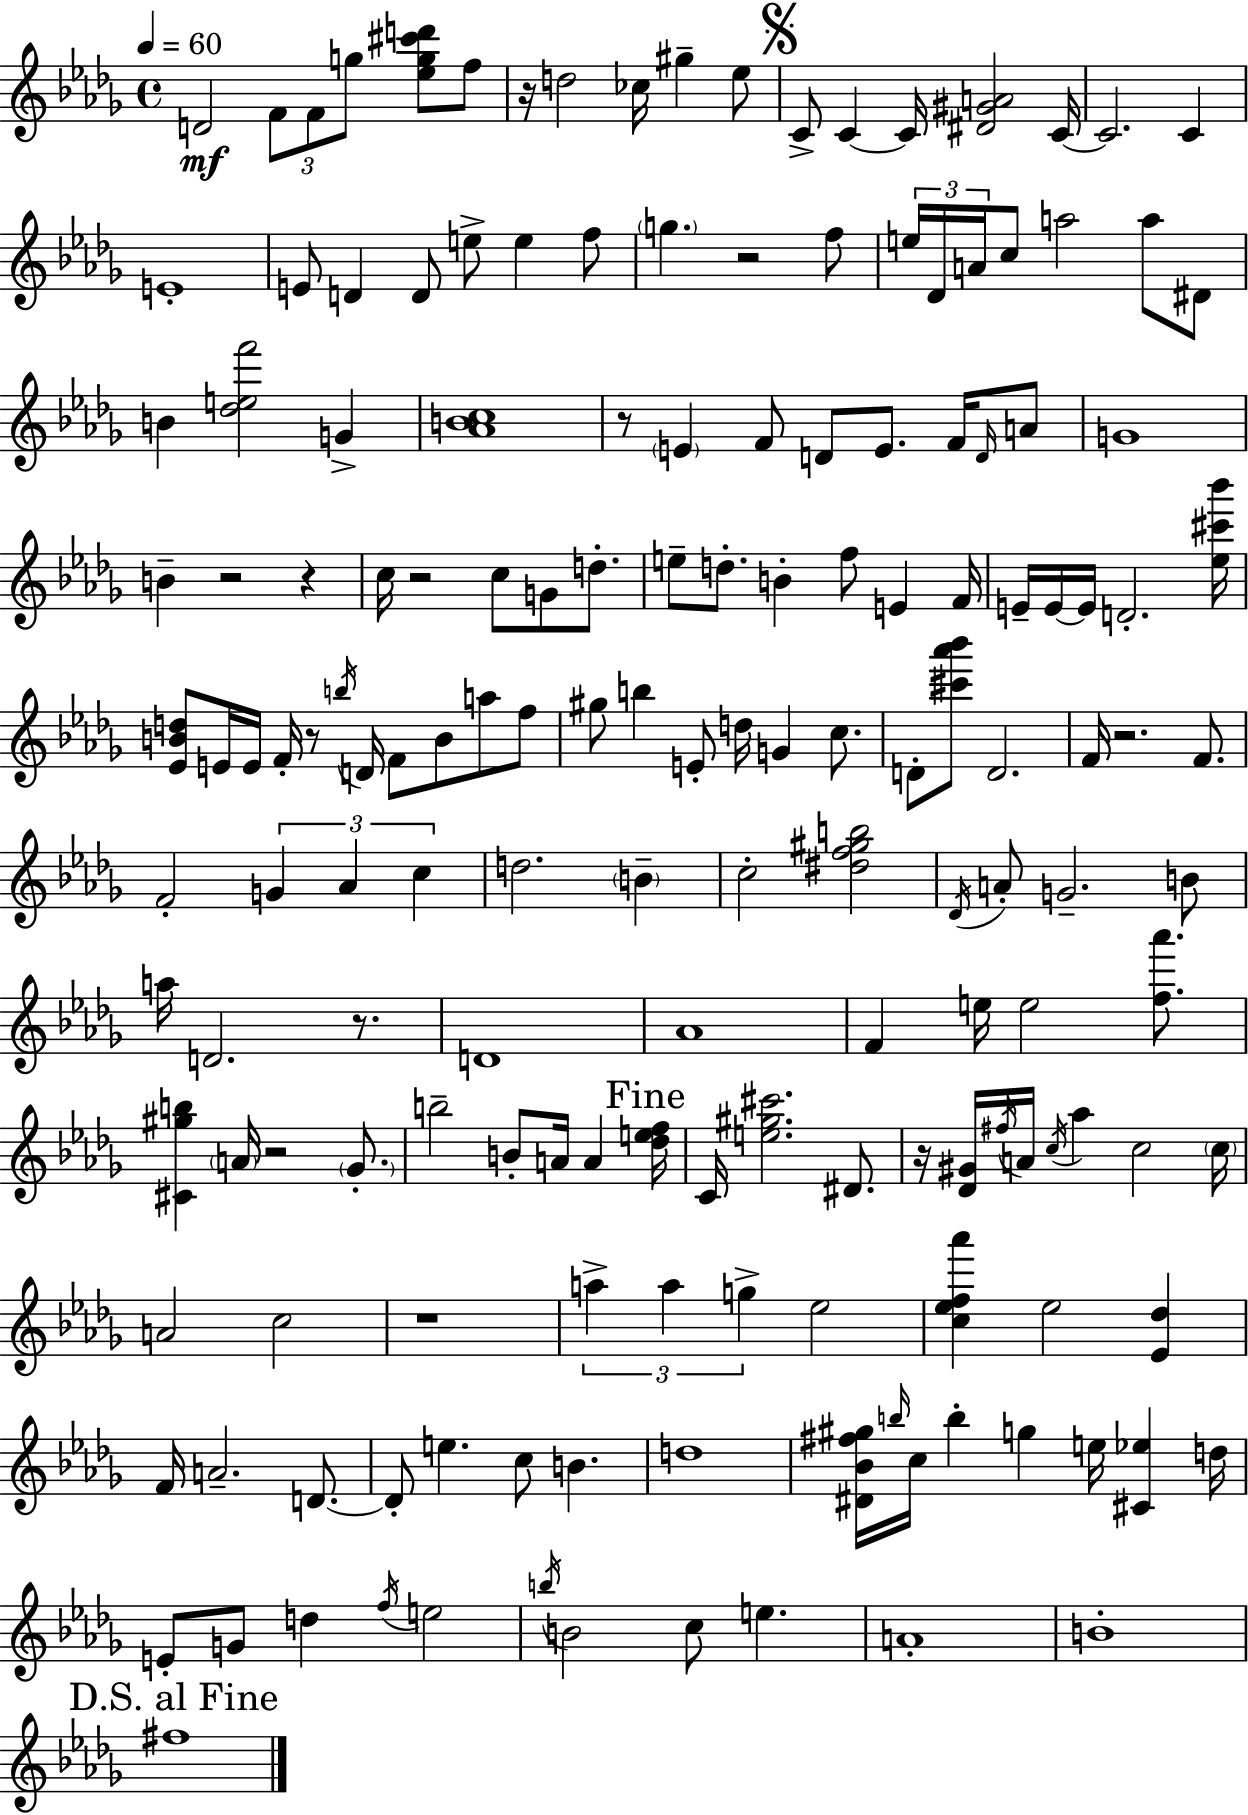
{
  \clef treble
  \time 4/4
  \defaultTimeSignature
  \key bes \minor
  \tempo 4 = 60
  d'2\mf \tuplet 3/2 { f'8 f'8 g''8 } <ees'' g'' cis''' d'''>8 f''8 | r16 d''2 ces''16 gis''4-- ees''8 | \mark \markup { \musicglyph "scripts.segno" } c'8-> c'4~ c'16 <dis' gis' a'>2 c'16~ | c'2. c'4 | \break e'1-. | e'8 d'4 d'8 e''8-> e''4 f''8 | \parenthesize g''4. r2 f''8 | \tuplet 3/2 { e''16 des'16 a'16 } c''8 a''2 a''8 dis'8 | \break b'4 <des'' e'' f'''>2 g'4-> | <aes' b' c''>1 | r8 \parenthesize e'4 f'8 d'8 e'8. f'16 \grace { d'16 } a'8 | g'1 | \break b'4-- r2 r4 | c''16 r2 c''8 g'8 d''8.-. | e''8-- d''8.-. b'4-. f''8 e'4 f'16 | e'16-- e'16~ e'16 d'2.-. <ees'' cis''' bes'''>16 | \break <ees' b' d''>8 e'16 e'16 f'16-. r8 \acciaccatura { b''16 } d'16 f'8 b'8 a''8 f''8 | gis''8 b''4 e'8-. d''16 g'4 c''8. | d'8-. <cis''' aes''' bes'''>8 d'2. | f'16 r2. f'8. | \break f'2-. \tuplet 3/2 { g'4 aes'4 c''4 } | d''2. \parenthesize b'4-- | c''2-. <dis'' f'' gis'' b''>2 | \acciaccatura { des'16 } a'8-. g'2.-- b'8 | \break a''16 d'2. r8. | d'1 | aes'1 | f'4 e''16 e''2 <f'' aes'''>8. | \break <cis' gis'' b''>4 \parenthesize a'16 r2 \parenthesize ges'8.-. | b''2-- b'8-. a'16 a'4 <des'' e'' f''>16 | \once \override Score.RehearsalMark.break-visibility = #begin-of-line-invisible \once \override Score.RehearsalMark.self-alignment-X = #RIGHT \mark "Fine" c'16 <e'' gis'' cis'''>2. dis'8. | r16 <des' gis'>16 \acciaccatura { fis''16 } a'16 \acciaccatura { c''16 } aes''4 c''2 \parenthesize c''16 | \break a'2 c''2 | r1 | \tuplet 3/2 { a''4-> a''4 g''4-> } ees''2 | <c'' ees'' f'' aes'''>4 ees''2 <ees' des''>4 | \break f'16 a'2.-- d'8.~ | d'8-. e''4. c''8 b'4. | d''1 | <dis' bes' fis'' gis''>16 \grace { b''16 } c''16 b''4-. g''4 e''16 <cis' ees''>4 d''16 | \break e'8-. g'8 d''4 \acciaccatura { f''16 } e''2 | \acciaccatura { b''16 } b'2 c''8 e''4. | a'1-. | b'1-. | \break fis''1 | \once \override Score.RehearsalMark.break-visibility = #begin-of-line-invisible \once \override Score.RehearsalMark.self-alignment-X = #RIGHT \mark "D.S. al Fine" \bar "|."
}